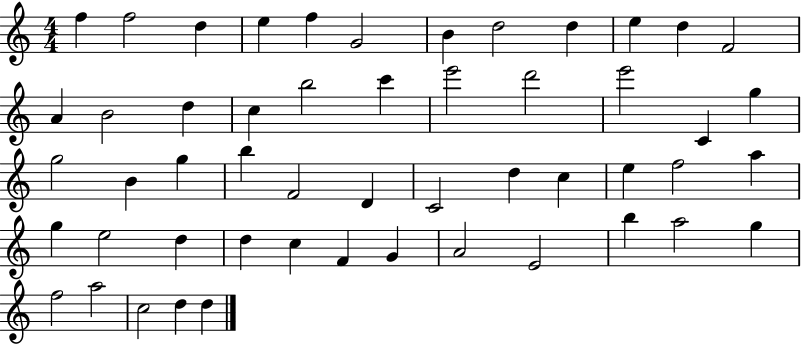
F5/q F5/h D5/q E5/q F5/q G4/h B4/q D5/h D5/q E5/q D5/q F4/h A4/q B4/h D5/q C5/q B5/h C6/q E6/h D6/h E6/h C4/q G5/q G5/h B4/q G5/q B5/q F4/h D4/q C4/h D5/q C5/q E5/q F5/h A5/q G5/q E5/h D5/q D5/q C5/q F4/q G4/q A4/h E4/h B5/q A5/h G5/q F5/h A5/h C5/h D5/q D5/q